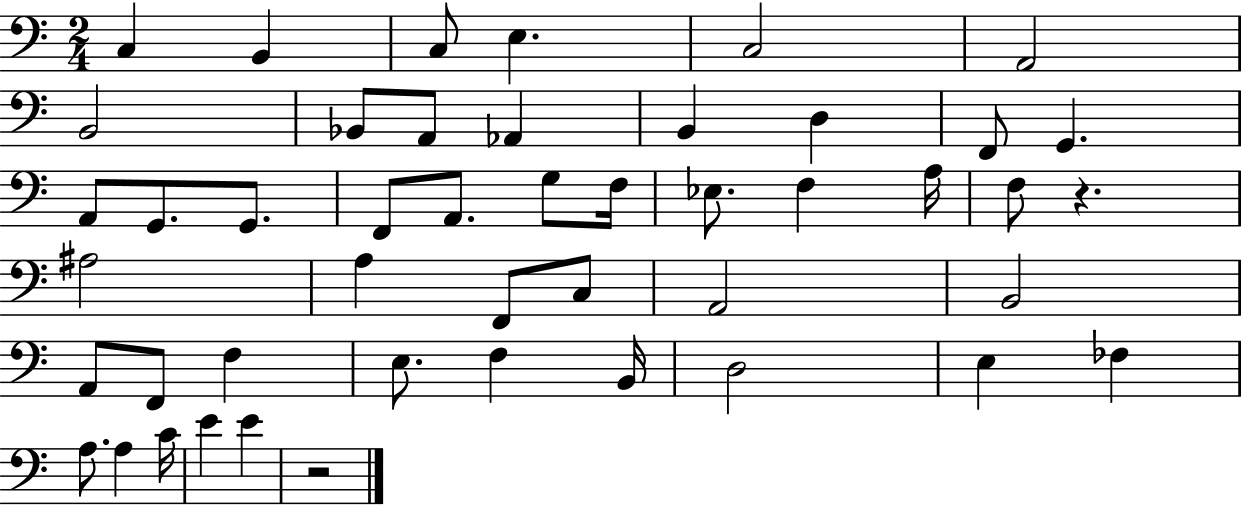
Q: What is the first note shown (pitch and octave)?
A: C3